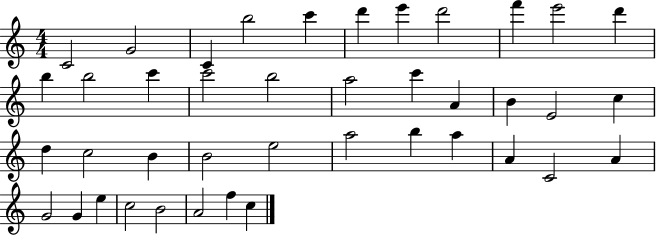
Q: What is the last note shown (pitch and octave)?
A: C5